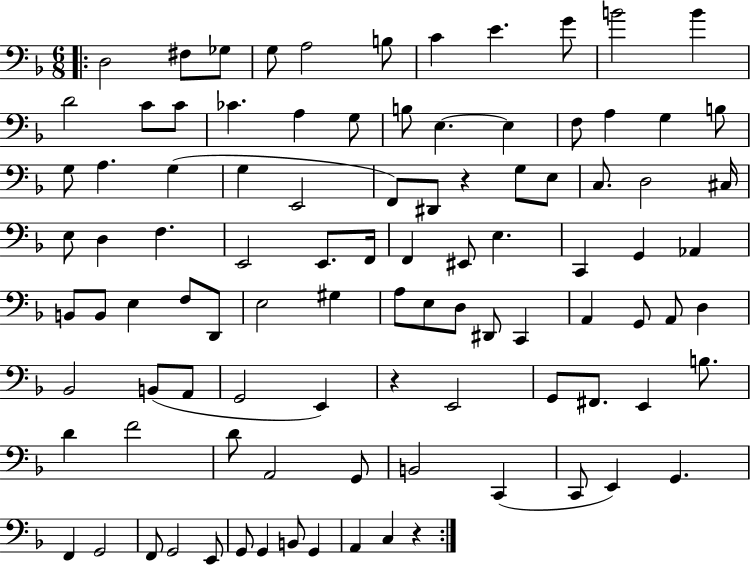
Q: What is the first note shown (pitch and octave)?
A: D3